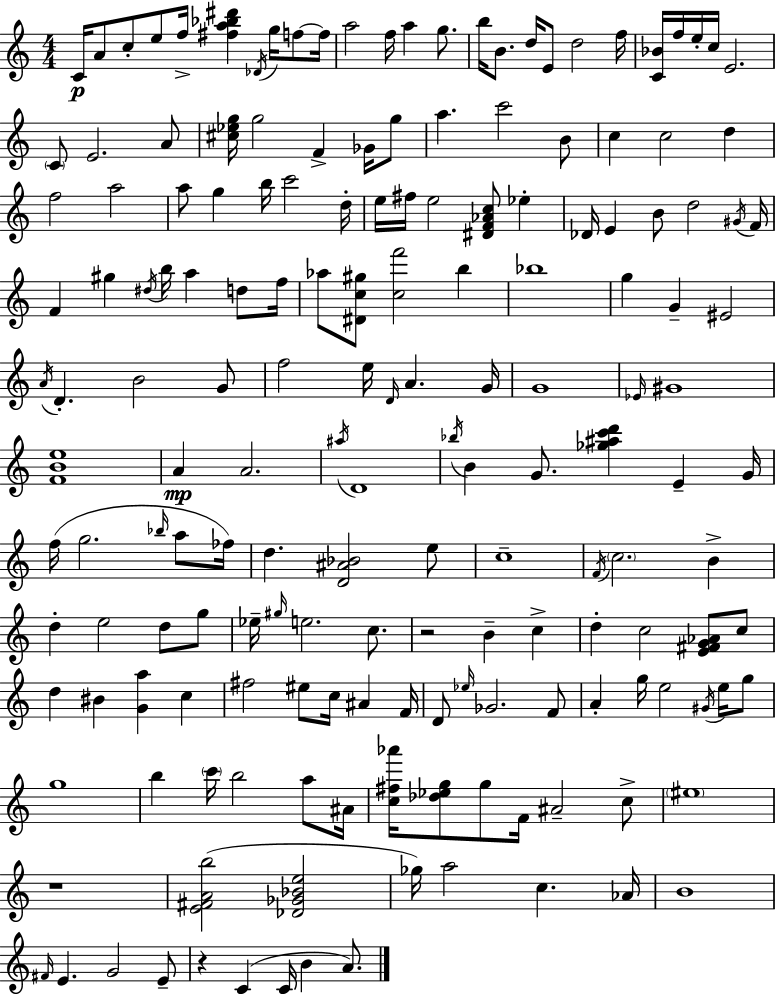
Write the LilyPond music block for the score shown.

{
  \clef treble
  \numericTimeSignature
  \time 4/4
  \key c \major
  c'16\p a'8 c''8-. e''8 f''16-> <fis'' a'' bes'' dis'''>4 \acciaccatura { des'16 } g''16 f''8~ f''16 | a''2 f''16 a''4 g''8. | b''16 b'8. d''16 e'8 d''2 f''16 | <c' bes'>16 f''16 e''16-. c''16 e'2. | \break \parenthesize c'8 e'2. a'8 | <cis'' ees'' g''>16 g''2 f'4-> ges'16 g''8 | a''4. c'''2 b'8 | c''4 c''2 d''4 | \break f''2 a''2 | a''8 g''4 b''16 c'''2 d''16-. | e''16 fis''16 e''2 <dis' f' aes' c''>8 ees''4-. | des'16 e'4 b'8 d''2 \acciaccatura { gis'16 } f'16 | \break f'4 gis''4 \acciaccatura { dis''16 } b''16 a''4 d''8 f''16 | aes''8 <dis' c'' gis''>8 <c'' f'''>2 b''4 | bes''1 | g''4 g'4-- eis'2 | \break \acciaccatura { a'16 } d'4.-. b'2 g'8 | f''2 e''16 \grace { d'16 } a'4. g'16 | g'1 | \grace { ees'16 } gis'1 | \break <f' b' e''>1 | a'4\mp a'2. | \acciaccatura { ais''16 } d'1 | \acciaccatura { bes''16 } b'4 g'8. <ges'' ais'' c''' d'''>4 e'4-- g'16 | \break f''16( g''2. \grace { bes''16 } a''8 fes''16) | d''4. <d' ais' bes'>2 e''8 | c''1-- | \acciaccatura { f'16 } \parenthesize c''2. b'4-> | \break d''4-. e''2 d''8 g''8 | ees''16-- \grace { gis''16 } e''2. c''8. | r2 b'4-- c''4-> | d''4-. c''2 <e' fis' g' aes'>8 c''8 | \break d''4 bis'4 <g' a''>4 c''4 | fis''2 eis''8 c''16 ais'4 f'16 | d'8 \grace { ees''16 } ges'2. f'8 | a'4-. g''16 e''2 \acciaccatura { gis'16 } e''16 g''8 | \break g''1 | b''4 \parenthesize c'''16 b''2 a''8 ais'16 | <c'' fis'' aes'''>16 <des'' ees'' g''>8 g''8 f'16 ais'2-- c''8-> | \parenthesize eis''1 | \break r1 | <e' fis' a' b''>2( <des' ges' bes' e''>2 | ges''16) a''2 c''4. aes'16 | b'1 | \break \grace { fis'16 } e'4. g'2 e'8-- | r4 c'4( c'16 b'4 a'8.) | \bar "|."
}